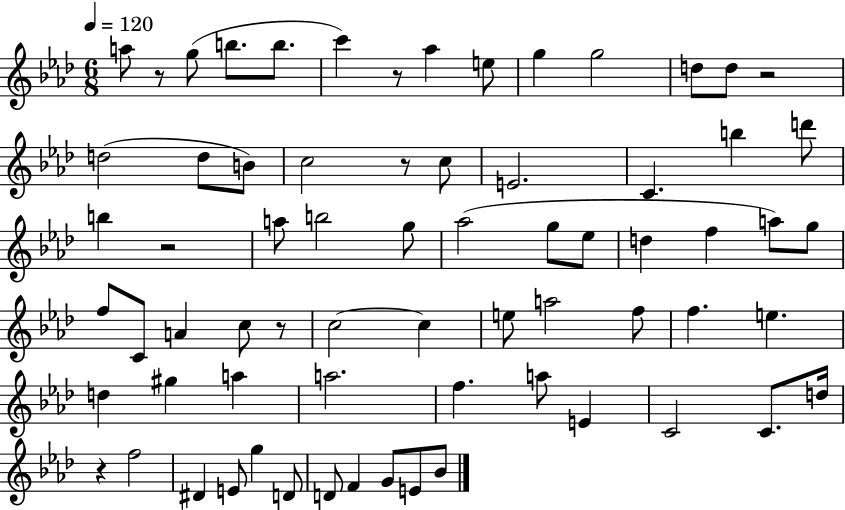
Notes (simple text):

A5/e R/e G5/e B5/e. B5/e. C6/q R/e Ab5/q E5/e G5/q G5/h D5/e D5/e R/h D5/h D5/e B4/e C5/h R/e C5/e E4/h. C4/q. B5/q D6/e B5/q R/h A5/e B5/h G5/e Ab5/h G5/e Eb5/e D5/q F5/q A5/e G5/e F5/e C4/e A4/q C5/e R/e C5/h C5/q E5/e A5/h F5/e F5/q. E5/q. D5/q G#5/q A5/q A5/h. F5/q. A5/e E4/q C4/h C4/e. D5/s R/q F5/h D#4/q E4/e G5/q D4/e D4/e F4/q G4/e E4/e Bb4/e